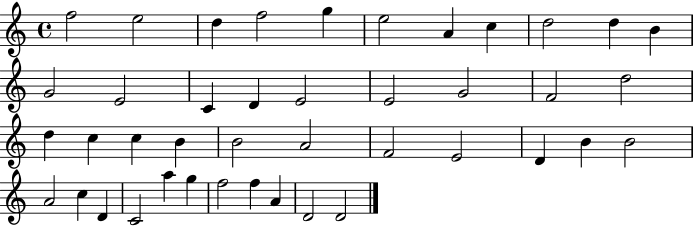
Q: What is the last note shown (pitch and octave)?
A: D4